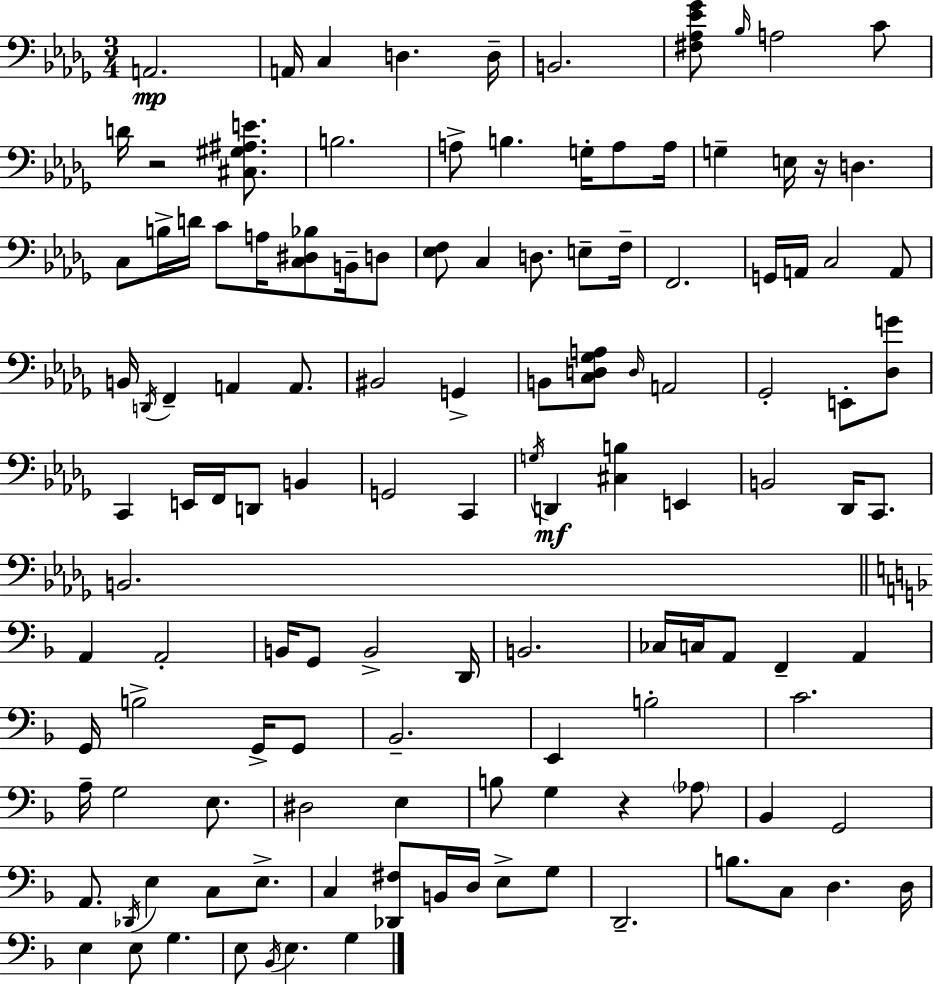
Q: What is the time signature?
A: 3/4